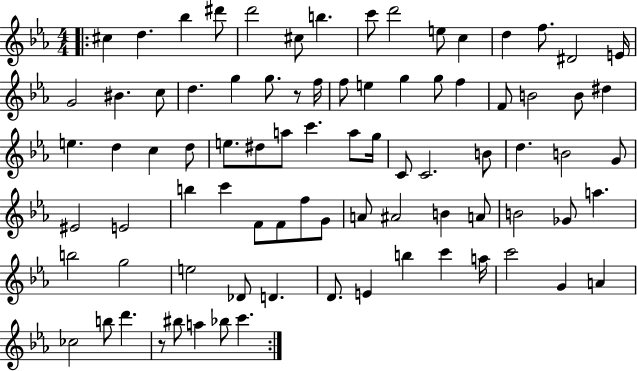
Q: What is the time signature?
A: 4/4